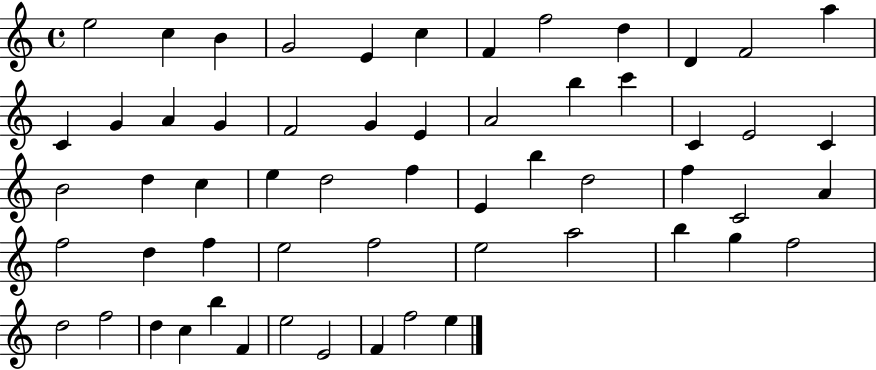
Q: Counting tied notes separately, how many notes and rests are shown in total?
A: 58